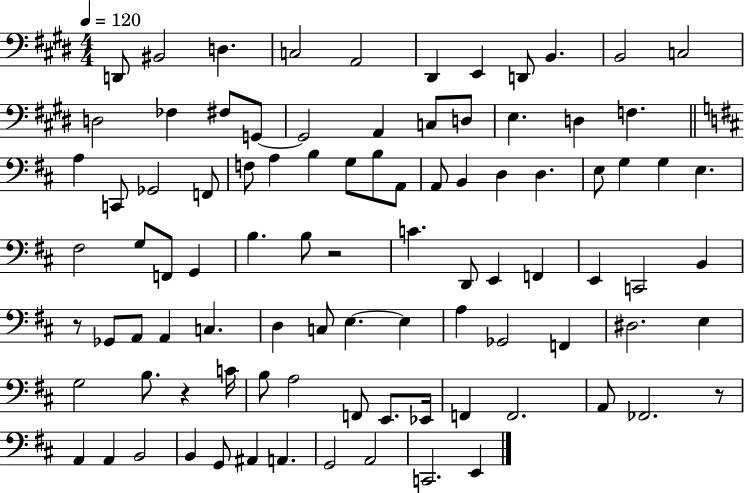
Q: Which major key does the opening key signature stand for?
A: E major